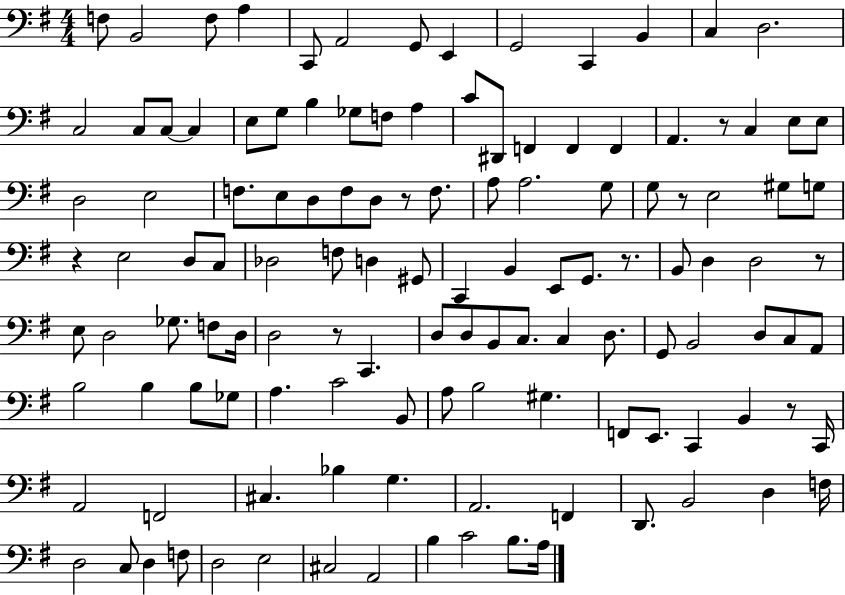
X:1
T:
M:4/4
L:1/8
K:G clef=bass
=F, B,,4 =F, A,2 | C,, A,,4 G,, E,,2 | G,,4 C,,2 B,,2 | C,2 D,6 |
C,4 C, C,- C,2 | E, G, B,2 _G, =F, A,2 | C ^D,, =F,,2 =F,,2 =F,,2 | A,,3 z C,2 E, E, |
D,4 E,4 | =F,3/2 E, D, =F, D, z =F,3/2 | A, A,6 G, | G, z E,4 ^G, =G, |
z2 E,4 D, C, | _D,4 =F, =D,2 ^G,, | C,,2 B,,2 E,, G,,3/2 z3/2 | B,, D,2 D,4 z |
E, D,4 _G,3/2 =F, D,/2 | D,4 z C,,3 | D, D, B,, C,3/2 C,2 D,3/2 | G,, B,,4 D, C, A,, |
B,4 B,2 B, _G, | A,3 C4 B,, | A, B,4 ^G,3 | =F,, E,,3/2 C,,2 B,,2 z C,,/2 |
A,,4 =F,,4 | ^C,3 _B,2 G,3 | A,,6 =F,,2 | D,,3/2 B,,4 D,2 =F,/2 |
D,4 C, D,2 =F, | D,4 E,4 | ^C,4 A,,4 | B,2 C4 B,3/2 A,/2 |]